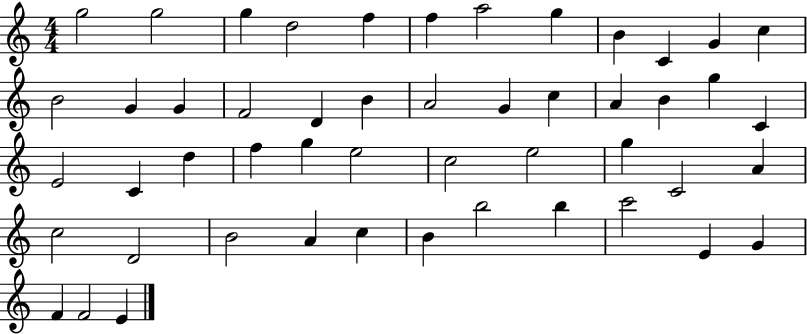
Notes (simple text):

G5/h G5/h G5/q D5/h F5/q F5/q A5/h G5/q B4/q C4/q G4/q C5/q B4/h G4/q G4/q F4/h D4/q B4/q A4/h G4/q C5/q A4/q B4/q G5/q C4/q E4/h C4/q D5/q F5/q G5/q E5/h C5/h E5/h G5/q C4/h A4/q C5/h D4/h B4/h A4/q C5/q B4/q B5/h B5/q C6/h E4/q G4/q F4/q F4/h E4/q